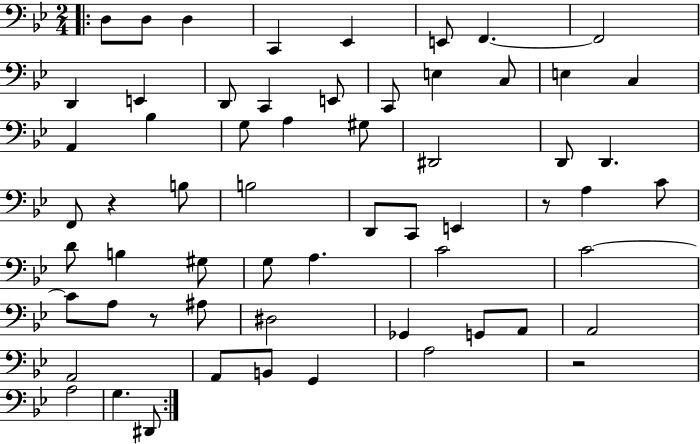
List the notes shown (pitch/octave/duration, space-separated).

D3/e D3/e D3/q C2/q Eb2/q E2/e F2/q. F2/h D2/q E2/q D2/e C2/q E2/e C2/e E3/q C3/e E3/q C3/q A2/q Bb3/q G3/e A3/q G#3/e D#2/h D2/e D2/q. F2/e R/q B3/e B3/h D2/e C2/e E2/q R/e A3/q C4/e D4/e B3/q G#3/e G3/e A3/q. C4/h C4/h C4/e A3/e R/e A#3/e D#3/h Gb2/q G2/e A2/e A2/h A2/h A2/e B2/e G2/q A3/h R/h A3/h G3/q. D#2/e